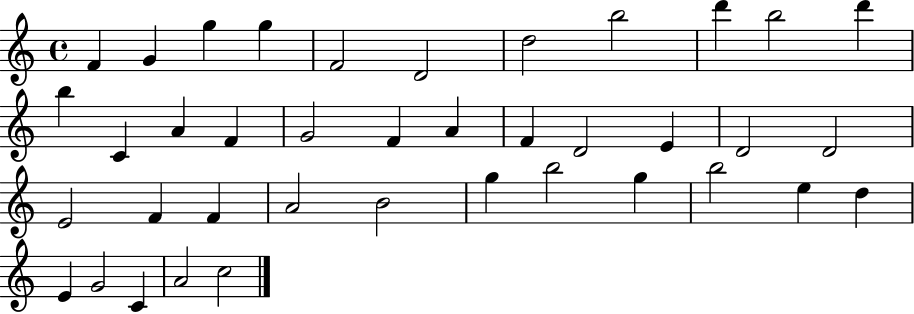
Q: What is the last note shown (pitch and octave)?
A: C5